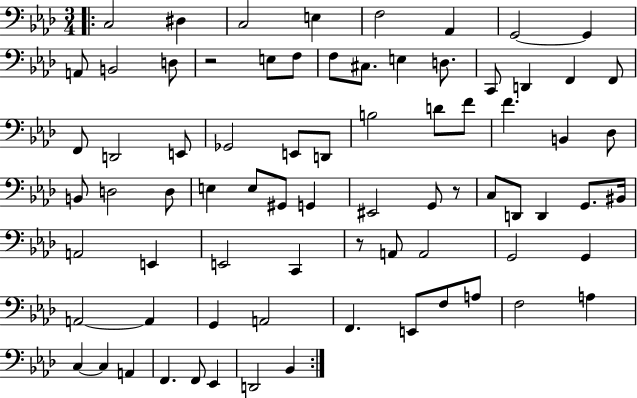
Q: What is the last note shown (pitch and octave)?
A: Bb2